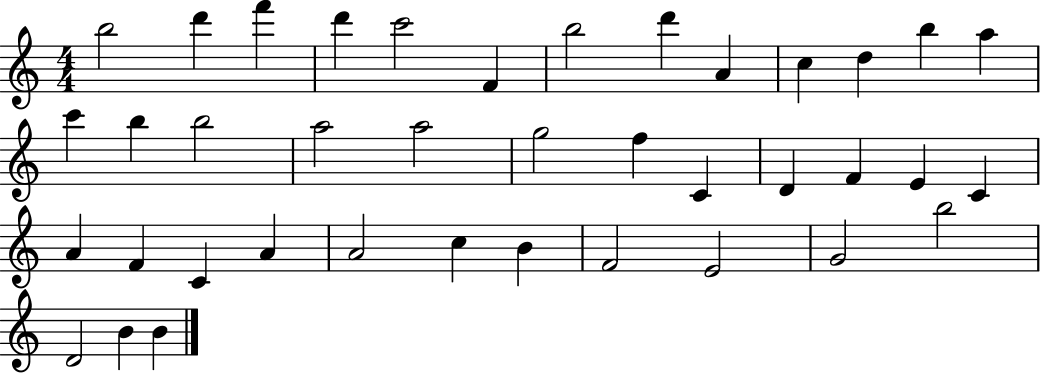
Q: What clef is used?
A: treble